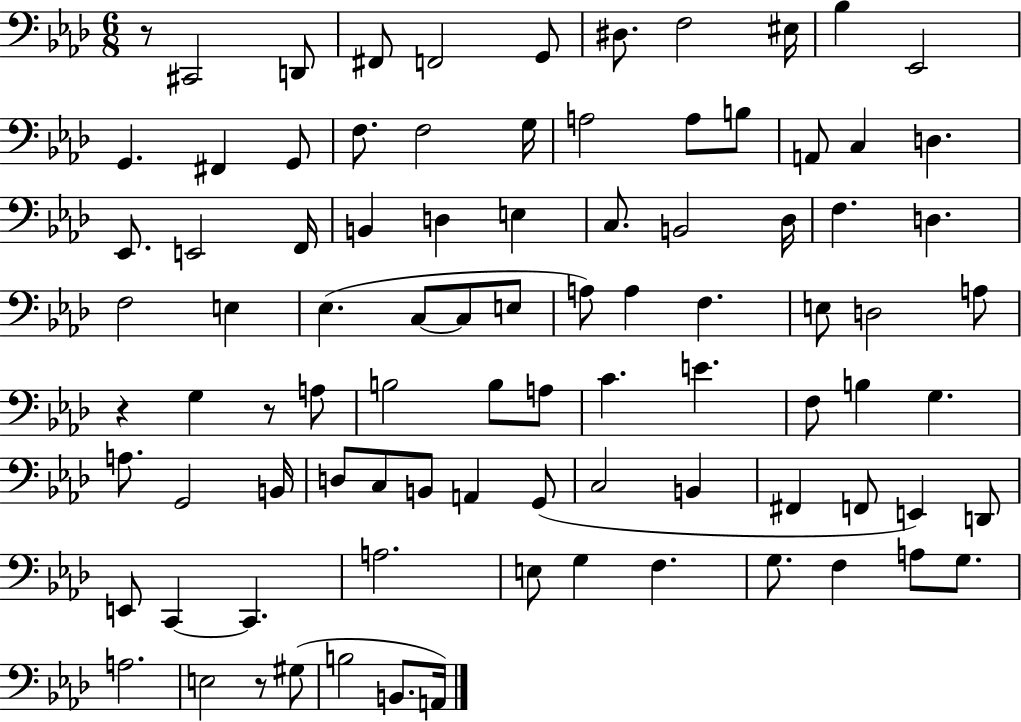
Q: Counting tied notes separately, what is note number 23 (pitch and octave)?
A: Eb2